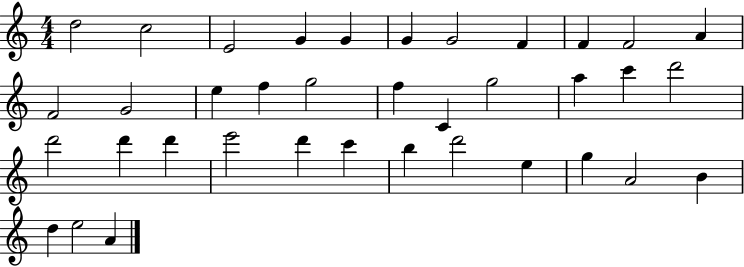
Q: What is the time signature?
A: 4/4